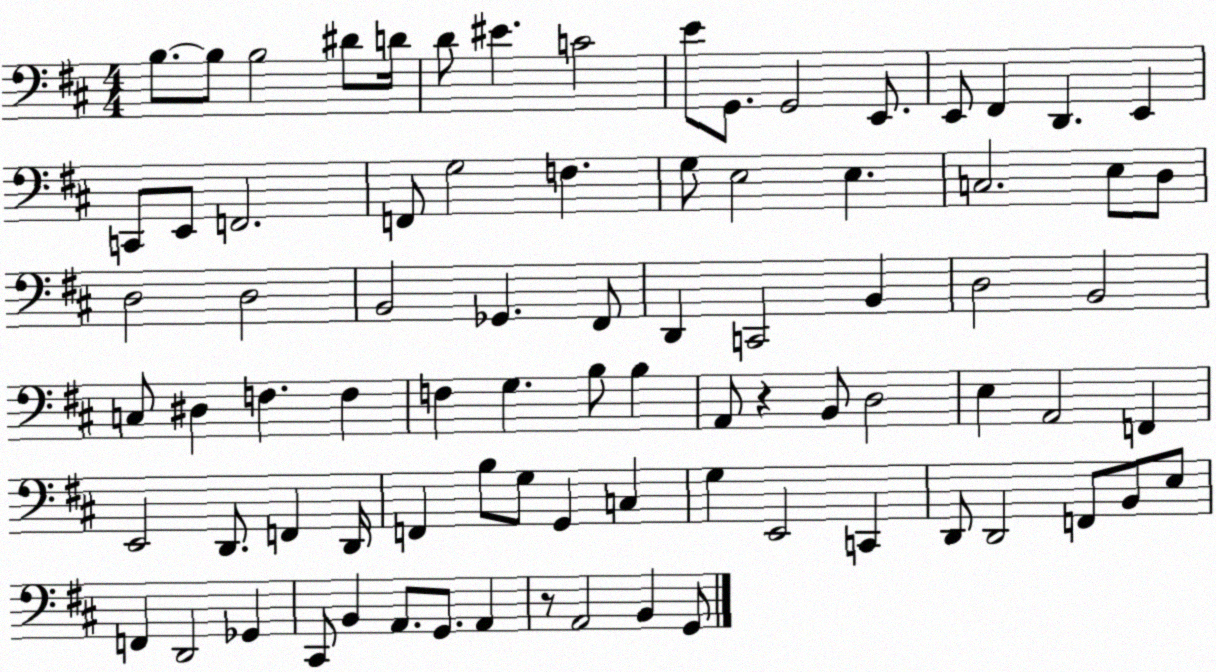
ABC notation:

X:1
T:
M:4/4
L:1/8
K:D clef=bass
B,3/2- B, B,4 ^D =D/2 | D ^E3 =C4 | E G,,3/2 G,,4 E,,3/2 | E,, F,,2 D,,3 E,,2 |
=C,, E,, =F,,6 | =F,, G,4 =F,3 | G, E,4 E,3 | =C,6 E, D, |
D,4 D,4 | B,,4 _G,,3 F,, | D,,2 =C,,4 B,,2 | D,4 B,,4 |
=C, ^D,2 =F,3 =F,2 | =F,2 G,3 B, B,2 | A,, z2 B,, D,4 | E,2 A,,4 =F,,2 |
E,,4 D,,3/2 =F,,2 D,,/2 | =F,,2 B, G, G,,2 =C,2 | G,2 E,,4 =C,,2 | D,, D,,4 =F,, B,, E, |
=F,,2 D,,4 _G,,2 | C,, B,,2 A,,3/2 G,,3/2 A,,2 | z A,,4 B,,2 G,, |]